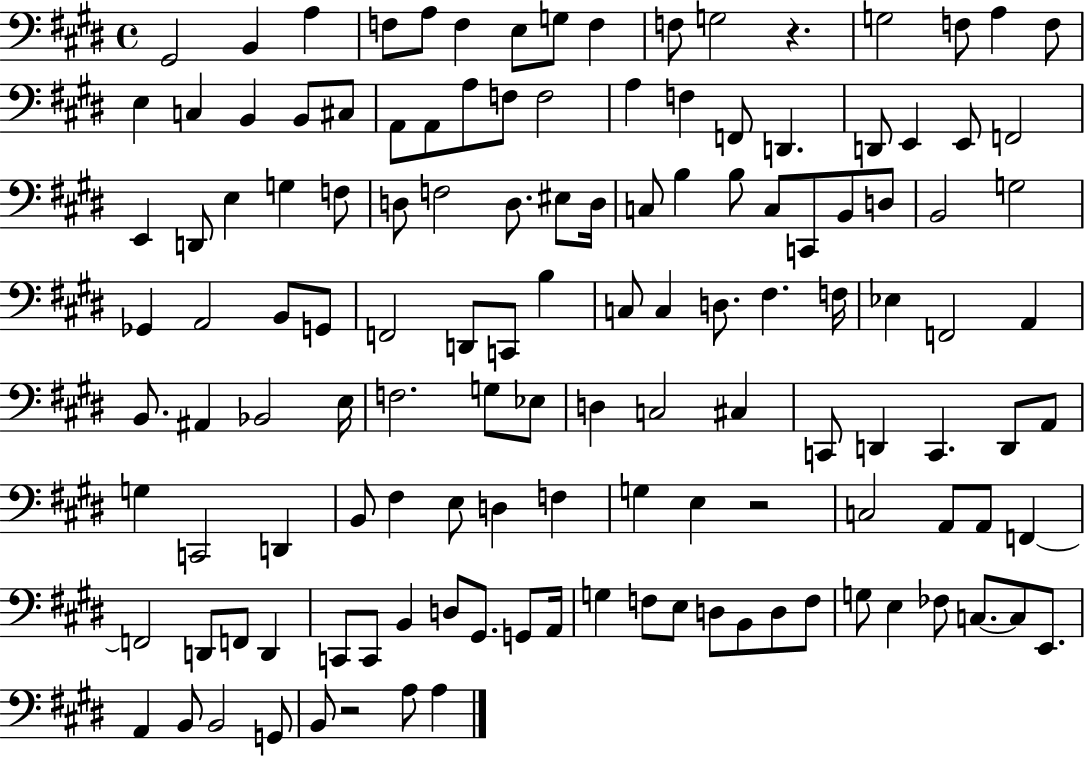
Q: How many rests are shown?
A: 3